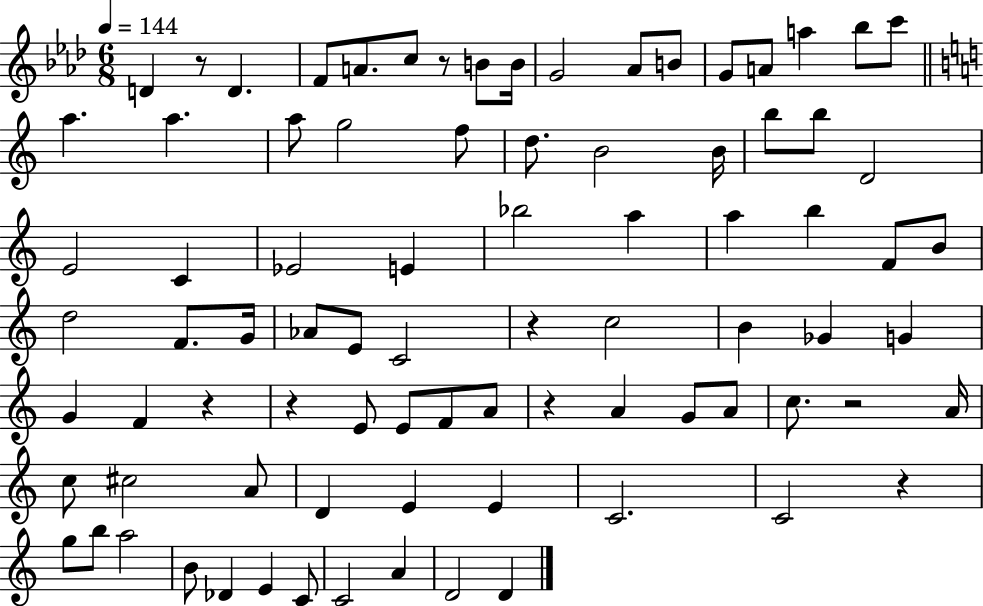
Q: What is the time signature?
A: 6/8